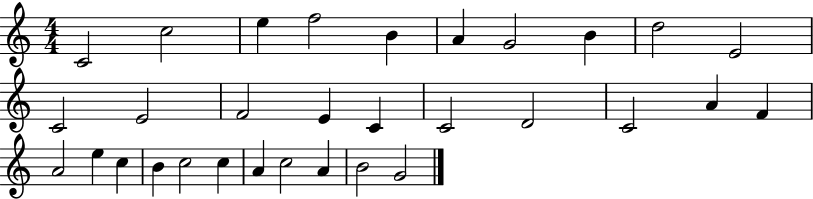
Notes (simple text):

C4/h C5/h E5/q F5/h B4/q A4/q G4/h B4/q D5/h E4/h C4/h E4/h F4/h E4/q C4/q C4/h D4/h C4/h A4/q F4/q A4/h E5/q C5/q B4/q C5/h C5/q A4/q C5/h A4/q B4/h G4/h